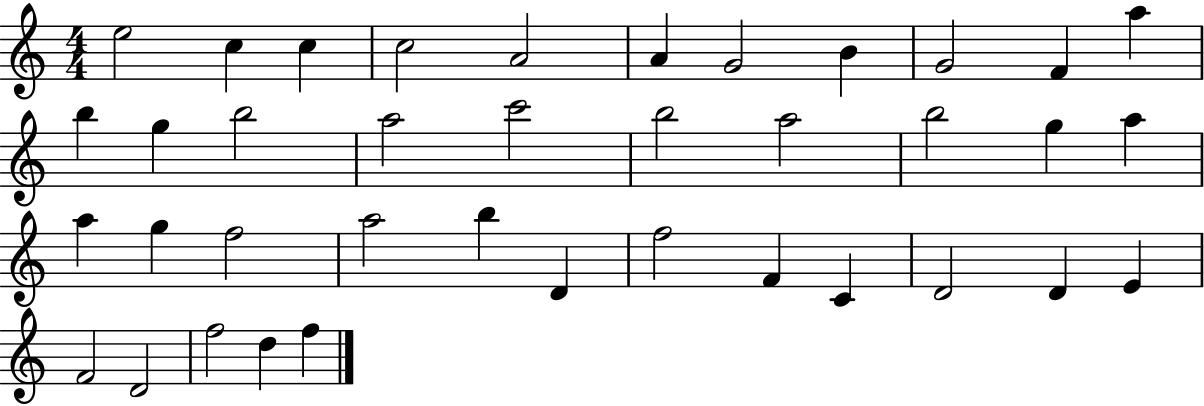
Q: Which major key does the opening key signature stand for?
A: C major